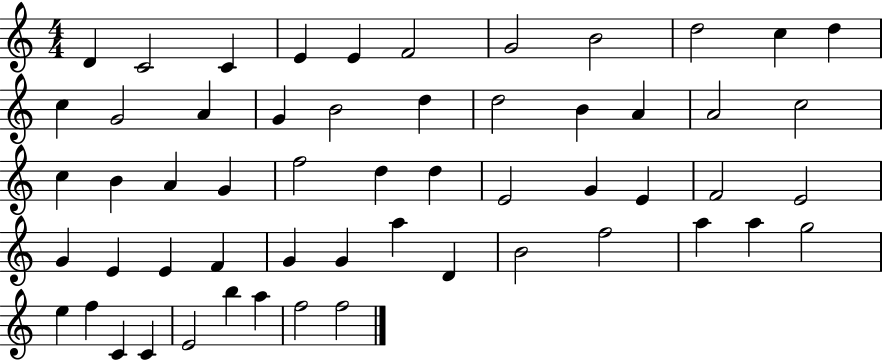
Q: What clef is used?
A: treble